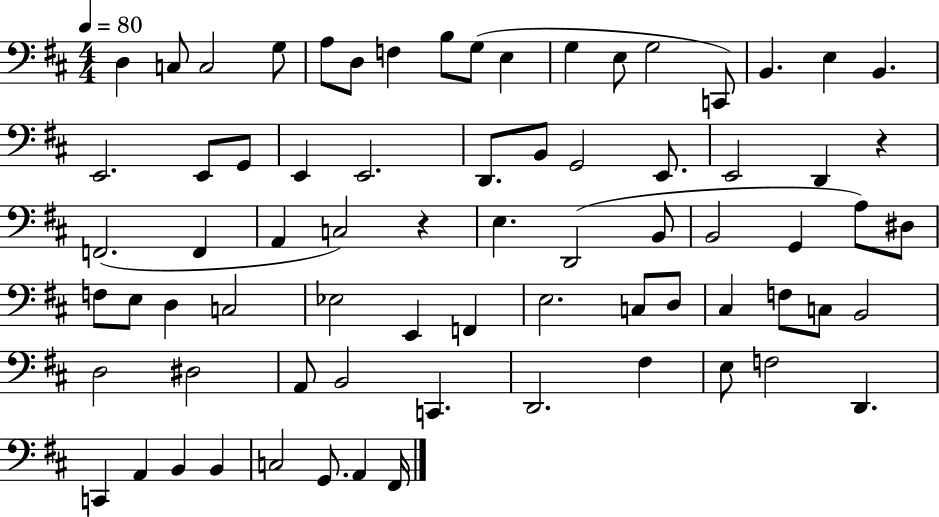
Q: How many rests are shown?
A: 2